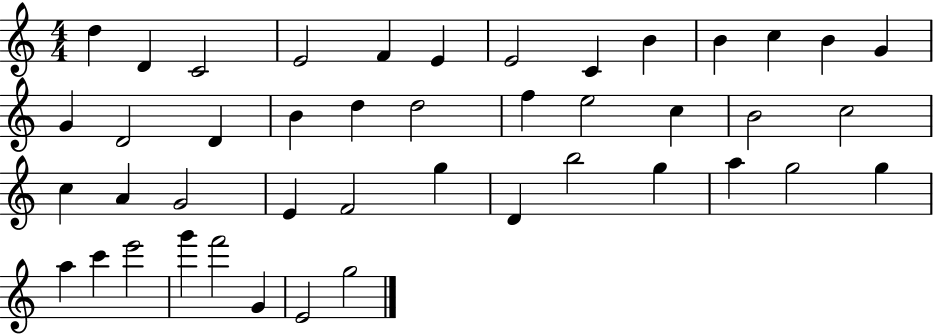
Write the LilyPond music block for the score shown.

{
  \clef treble
  \numericTimeSignature
  \time 4/4
  \key c \major
  d''4 d'4 c'2 | e'2 f'4 e'4 | e'2 c'4 b'4 | b'4 c''4 b'4 g'4 | \break g'4 d'2 d'4 | b'4 d''4 d''2 | f''4 e''2 c''4 | b'2 c''2 | \break c''4 a'4 g'2 | e'4 f'2 g''4 | d'4 b''2 g''4 | a''4 g''2 g''4 | \break a''4 c'''4 e'''2 | g'''4 f'''2 g'4 | e'2 g''2 | \bar "|."
}